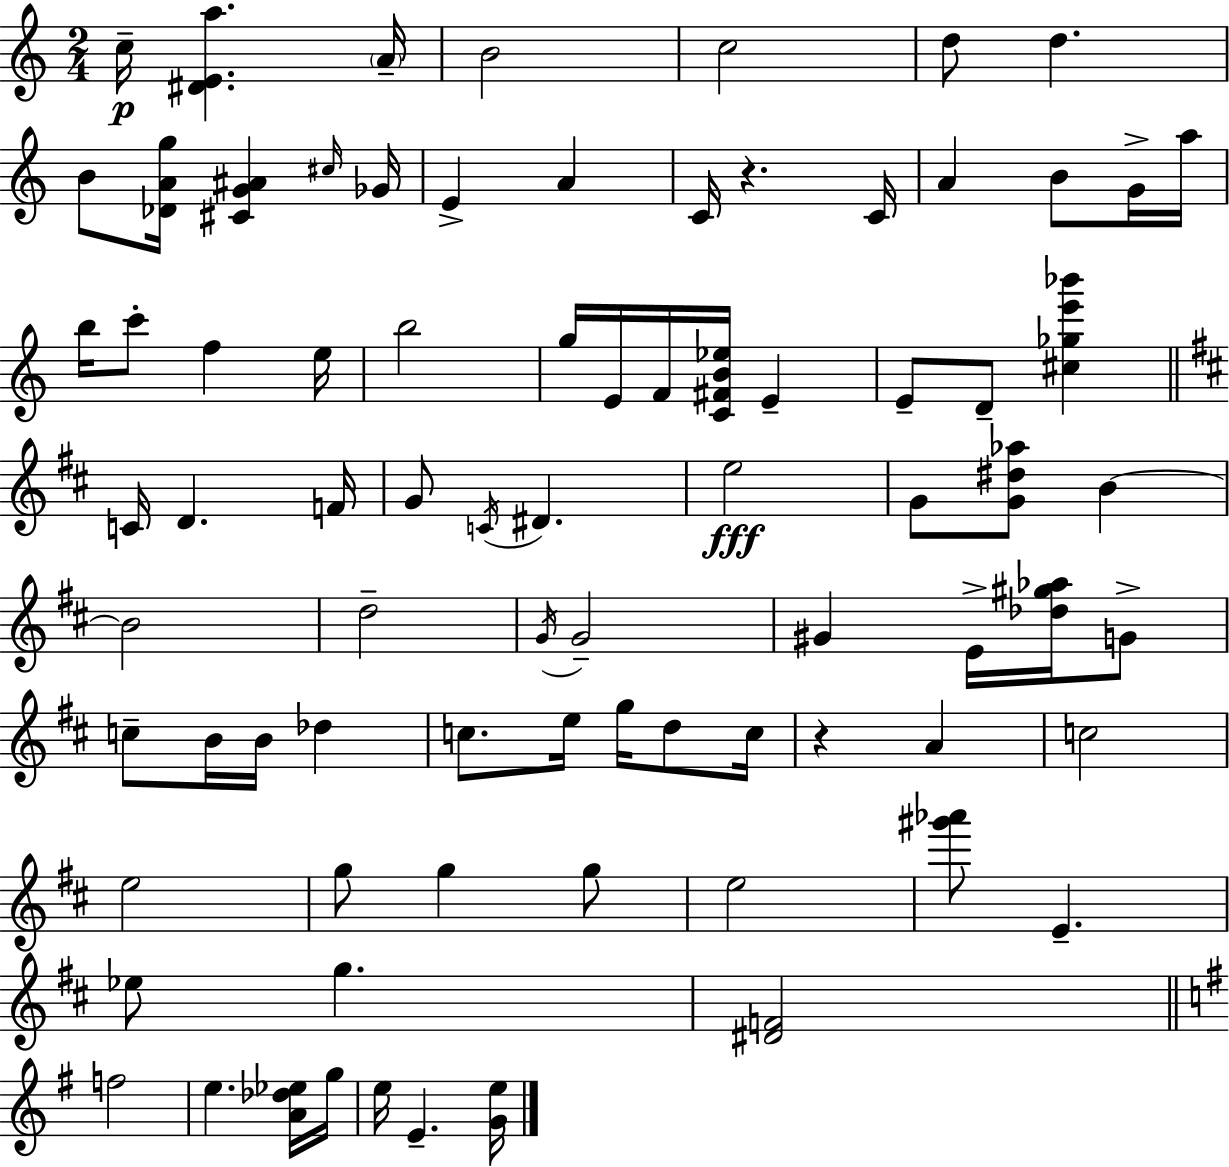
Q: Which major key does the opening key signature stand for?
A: C major